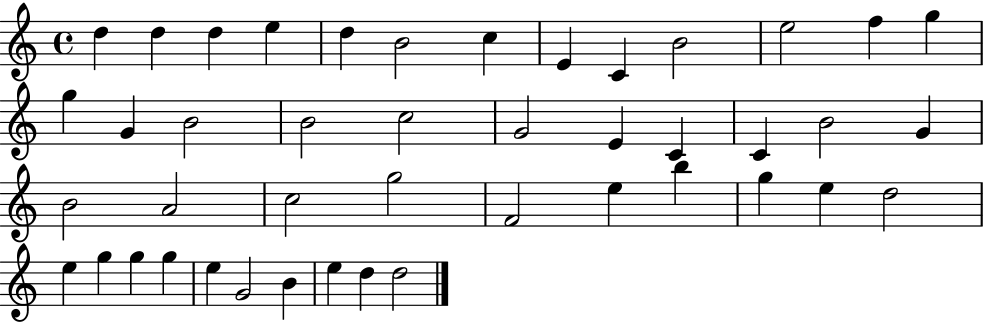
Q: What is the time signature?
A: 4/4